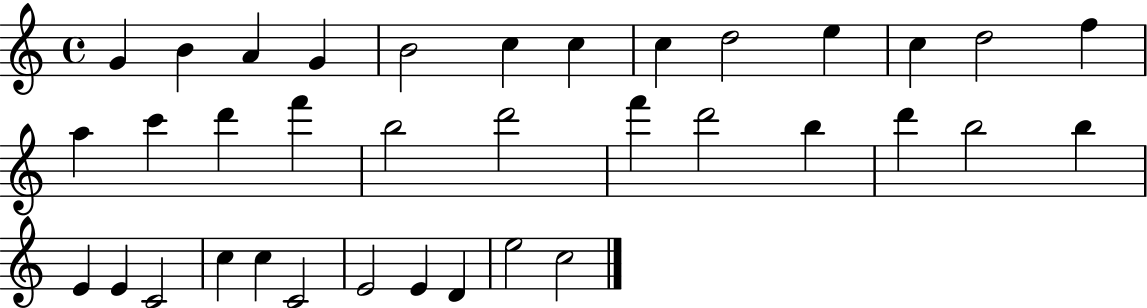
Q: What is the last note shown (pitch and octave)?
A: C5